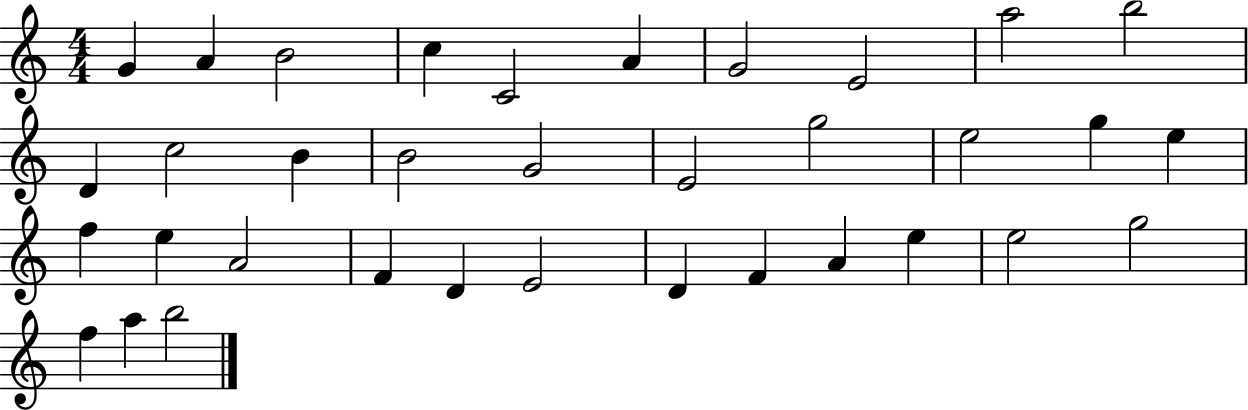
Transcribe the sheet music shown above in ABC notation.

X:1
T:
M:4/4
L:1/8
K:C
G2 A2 B4 | c2 C4 A2 | G4 E4 | a4 b4 |
D2 c4 B2 | B4 G4 | E4 g4 | e4 g2 e2 |
f2 e2 A4 | F2 D2 E4 | D2 F2 A2 e2 | e4 g4 |
f2 a2 b4 |]